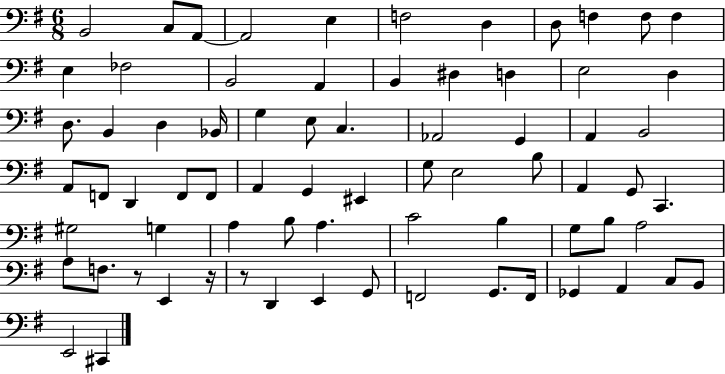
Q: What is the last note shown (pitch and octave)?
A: C#2